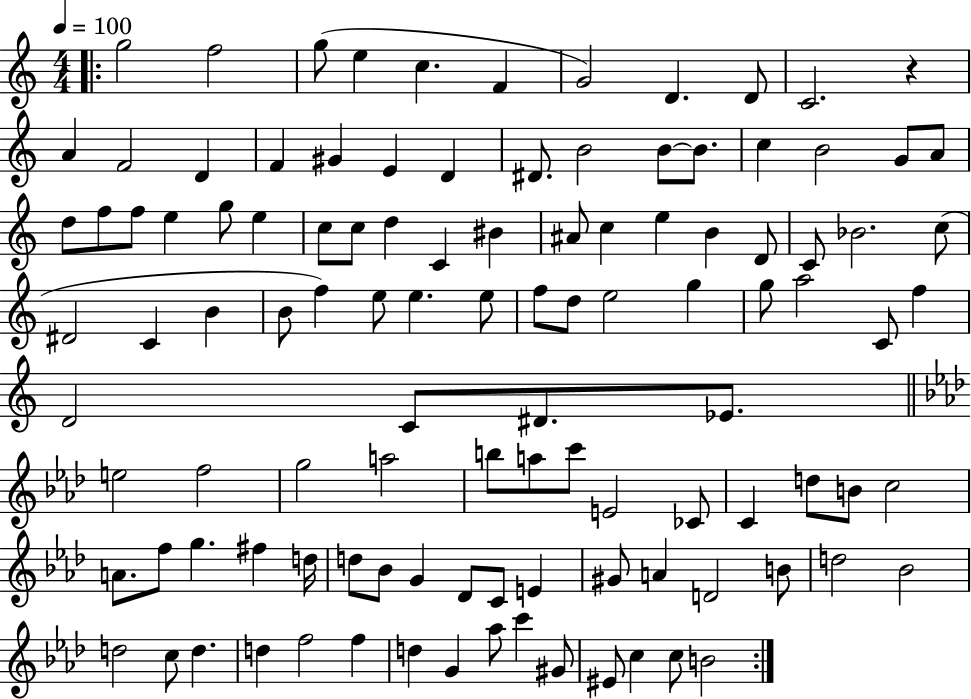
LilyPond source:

{
  \clef treble
  \numericTimeSignature
  \time 4/4
  \key c \major
  \tempo 4 = 100
  \repeat volta 2 { \bar ".|:" g''2 f''2 | g''8( e''4 c''4. f'4 | g'2) d'4. d'8 | c'2. r4 | \break a'4 f'2 d'4 | f'4 gis'4 e'4 d'4 | dis'8. b'2 b'8~ b'8. | c''4 b'2 g'8 a'8 | \break d''8 f''8 f''8 e''4 g''8 e''4 | c''8 c''8 d''4 c'4 bis'4 | ais'8 c''4 e''4 b'4 d'8 | c'8 bes'2. c''8( | \break dis'2 c'4 b'4 | b'8 f''4) e''8 e''4. e''8 | f''8 d''8 e''2 g''4 | g''8 a''2 c'8 f''4 | \break d'2 c'8 dis'8. ees'8. | \bar "||" \break \key aes \major e''2 f''2 | g''2 a''2 | b''8 a''8 c'''8 e'2 ces'8 | c'4 d''8 b'8 c''2 | \break a'8. f''8 g''4. fis''4 d''16 | d''8 bes'8 g'4 des'8 c'8 e'4 | gis'8 a'4 d'2 b'8 | d''2 bes'2 | \break d''2 c''8 d''4. | d''4 f''2 f''4 | d''4 g'4 aes''8 c'''4 gis'8 | eis'8 c''4 c''8 b'2 | \break }
}